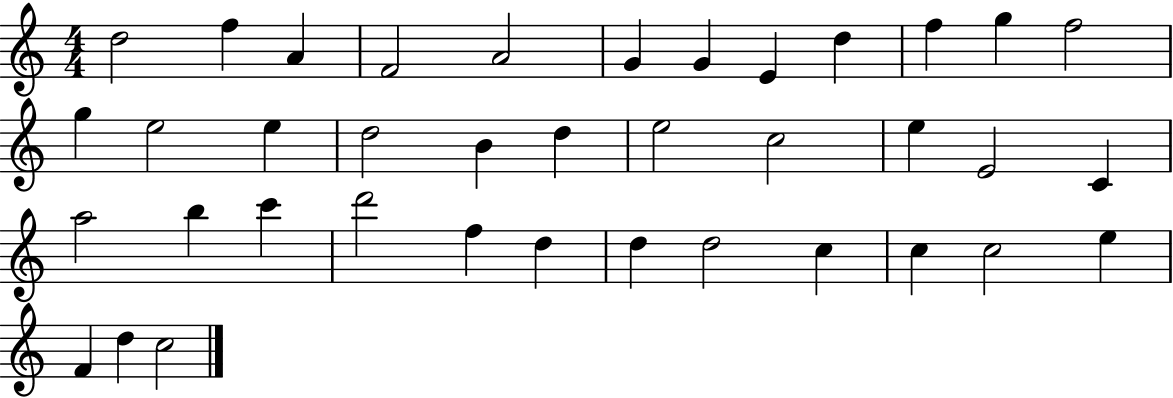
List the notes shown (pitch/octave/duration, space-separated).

D5/h F5/q A4/q F4/h A4/h G4/q G4/q E4/q D5/q F5/q G5/q F5/h G5/q E5/h E5/q D5/h B4/q D5/q E5/h C5/h E5/q E4/h C4/q A5/h B5/q C6/q D6/h F5/q D5/q D5/q D5/h C5/q C5/q C5/h E5/q F4/q D5/q C5/h